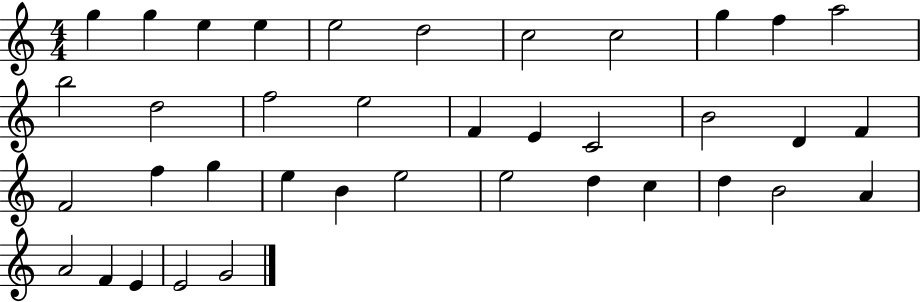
G5/q G5/q E5/q E5/q E5/h D5/h C5/h C5/h G5/q F5/q A5/h B5/h D5/h F5/h E5/h F4/q E4/q C4/h B4/h D4/q F4/q F4/h F5/q G5/q E5/q B4/q E5/h E5/h D5/q C5/q D5/q B4/h A4/q A4/h F4/q E4/q E4/h G4/h